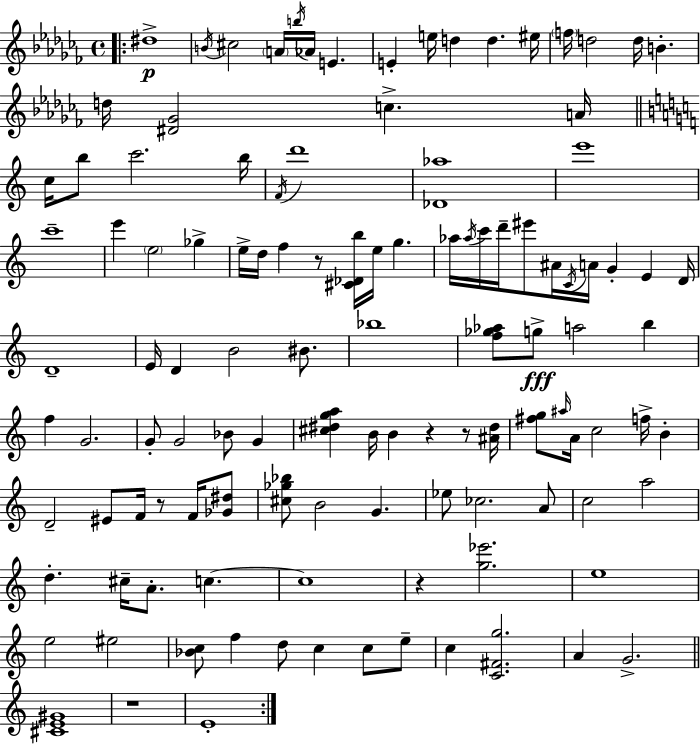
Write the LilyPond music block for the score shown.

{
  \clef treble
  \time 4/4
  \defaultTimeSignature
  \key aes \minor
  \repeat volta 2 { \bar ".|:" dis''1->\p | \acciaccatura { b'16 } cis''2 \parenthesize a'16 \acciaccatura { b''16 } aes'16 e'4. | e'4-. e''16 d''4 d''4. eis''16 | \parenthesize f''16 d''2 d''16 b'4.-. | \break d''16 <dis' ges'>2 c''4.-> a'16 | \bar "||" \break \key c \major c''16 b''8 c'''2. b''16 | \acciaccatura { f'16 } d'''1 | <des' aes''>1 | e'''1 | \break c'''1-- | e'''4 \parenthesize e''2 ges''4-> | e''16-> d''16 f''4 r8 <cis' des' b''>16 e''16 g''4. | aes''16 \acciaccatura { aes''16 } c'''16 d'''16-- eis'''8 ais'16 \acciaccatura { c'16 } a'16 g'4-. e'4 d'16 | \break d'1-- | e'16 d'4 b'2 bis'8. | bes''1 | <f'' ges'' aes''>8 g''8->\fff a''2 b''4 | \break f''4 g'2. | g'8-. g'2 bes'8 g'4 | <cis'' dis'' g'' a''>4 b'16 b'4 r4 r8 <ais' dis''>16 | <fis'' g''>8 \grace { ais''16 } a'16 c''2 f''16-> b'4-. | \break d'2-- eis'8 f'16 r8 f'16 <ges' dis''>8 | <cis'' ges'' bes''>8 b'2 g'4. | ees''8 ces''2. a'8 | c''2 a''2 | \break d''4.-. cis''16-- a'8.-. c''4.~ | c''1 | r4 <g'' ees'''>2. | e''1 | \break e''2 eis''2 | <bes' c''>8 f''4 d''8 c''4 c''8 e''8-- | c''4 <c' fis' g''>2. | a'4 g'2.-> | \break \bar "||" \break \key a \minor <cis' e' gis'>1 | r1 | e'1-. | }
}